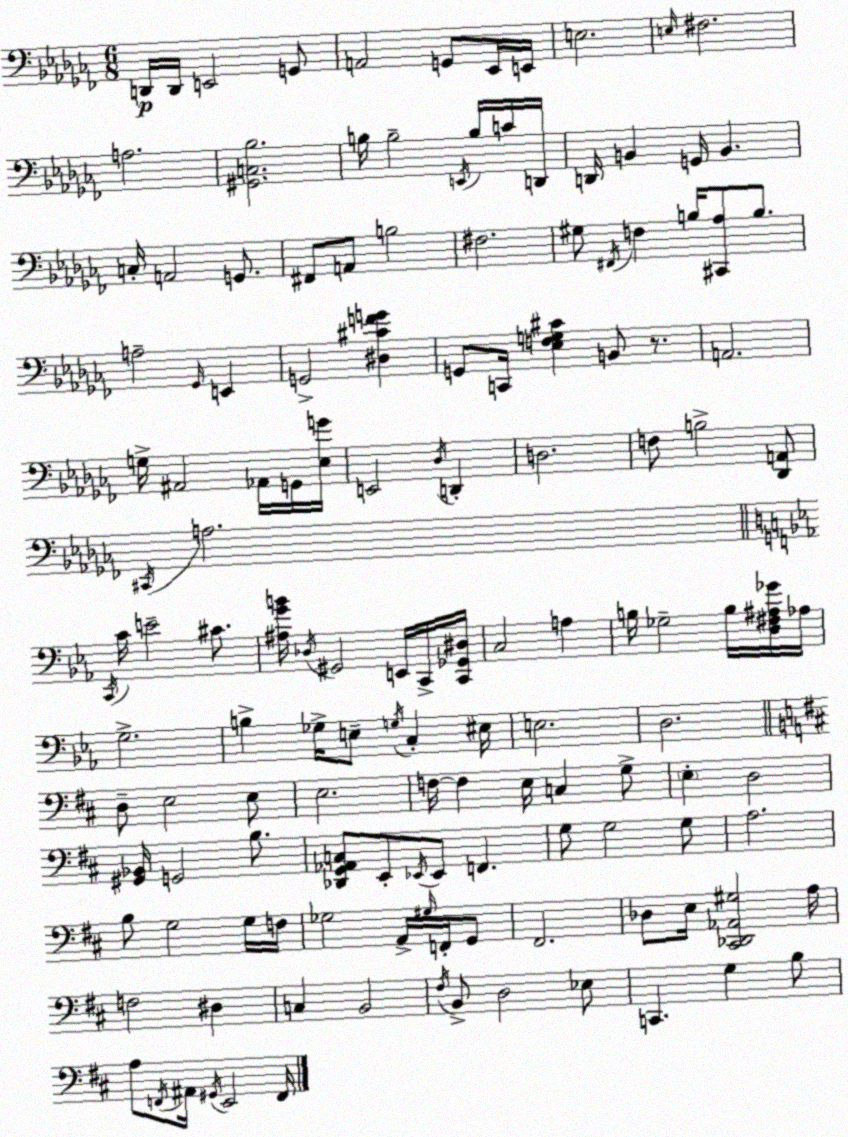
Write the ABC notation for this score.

X:1
T:
M:6/8
L:1/8
K:Abm clef=bass
!p!=D,,/2 =D,,/2 =E,,4 =G,, | =A,,4 =G,, E,,/2 =E,,/2 | =E,6 | {=E,/2} ^F,6 |
=A,6 | [^G,,=C,B,]6 | =B,/2 !tenuto!=B,4 {/=E,,/2} =B,/2 =C/2 =D,,/2 | =D,,/2 =B,,2 =G,,/2 =B,,3 |
.=C,/2 =A,,4 =G,,3/2 | ^F,, =A,, =B,4 | ^F,6 | ^G, {/^F,,/2} =F,2 =B,/2 [^C,,A,] =B,3/2 |
!tenuto!=A,4 {G,,/2} =E,,2 | !accent!=G,,4 [^D,^C=F=G]2 | =G,, =C,,/2 [E,=F,=G,^C]2 =B,, z3/2 | =A,,6 |
!accent!=G,/2 ^A,,4 _A,,/2 =G,,/2 [E,=G]/2 | =E,,4 {/D,/2} .=D,,2 | =D,6 | =F, !accent!=B,4 [D,,=A,,] |
{/^C,,/2} =A,6 ||
K:Eb clef=bass
{/C,,/2} C/2 !tenuto!=E4 ^C3/2 | [^A,G=B]/2 {/_D,/2} ^G,,4 =E,,/2 !accent!C,,/2 [C,,_G,,^D,]/2 | C,4 =A,2 | =B,/2 !tenuto!_G,4 =B,/2 [D,^F,^A,_G]/2 _A,/2 |
!accent!G,6 | !accent!=B,2 !accent!_G,/2 !tenuto!=E, {/=G,/2} .C,2 ^E,/2 | =E,6 | D,6 ||
K:Bm clef=bass
!tenuto!D, E,4 E, | E,6 | =F,/2- =F,2 E,/2 =C,2 !accent!G, | .E,2 D,4 |
[^G,,_B,,]/2 =G,,4 =B,3/2 | [_D,,G,,_A,,=C,] .E,, {/_E,,/2} _E,, =F,,3 | G, G,4 G, | A,6 |
B, G,4 G,/2 =F,/2 | _G,4 !accent!A,,/2 {^G,/2} .=F,,/2 =G,, | F,,6 | _D, E,/2 [C,,_D,,_A,,^G,]4 =A,/2 |
=F,4 ^D,2 | =C,2 B,,4 | {/F,/2} !accent!B,, D,4 _E, | =C,,3 G,2 B, |
A, {/=F,,/2} ^A,,/2 {/^G,,/2} E,,4 =F,,/2 |]